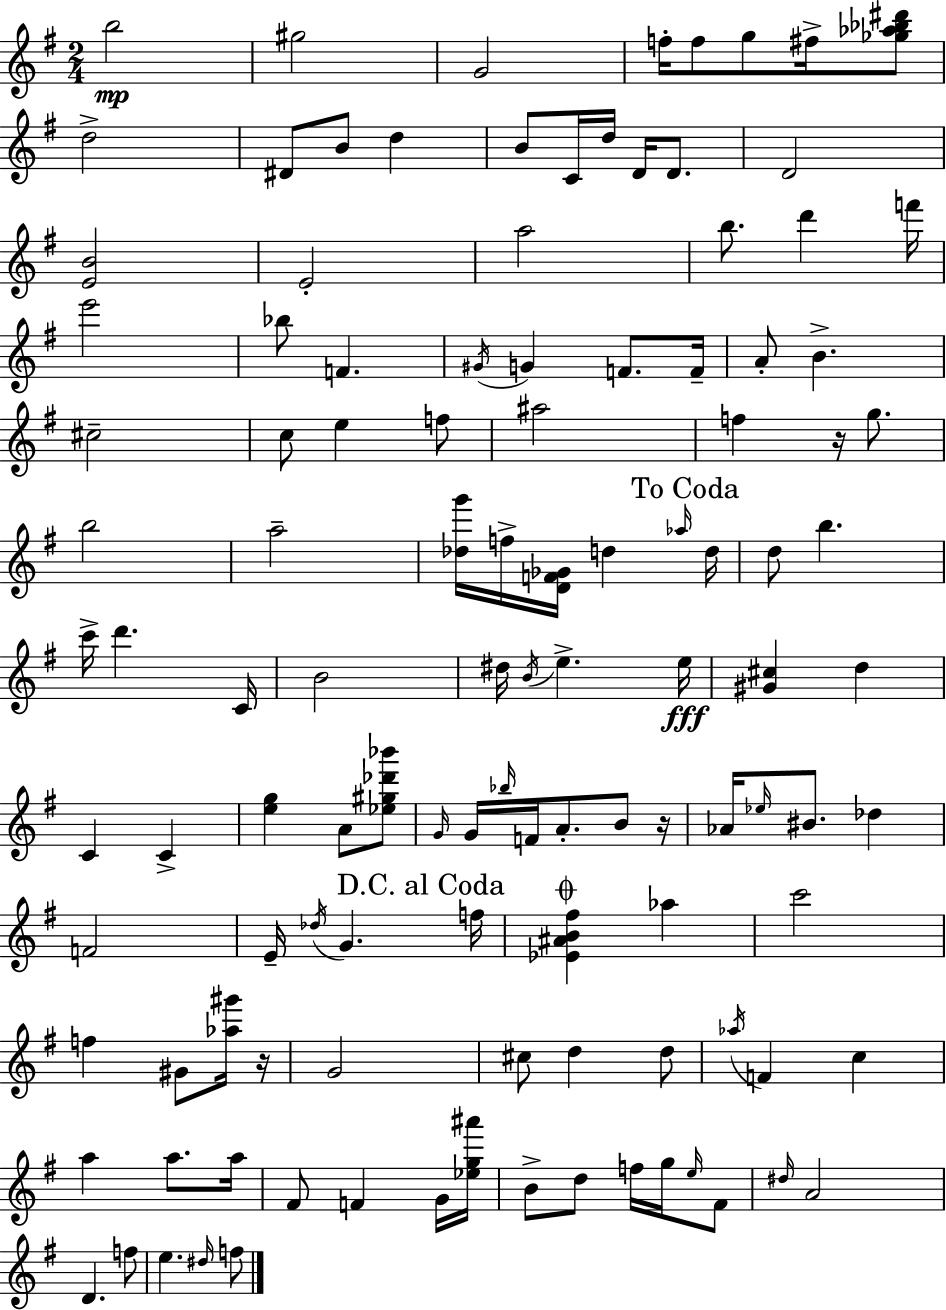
X:1
T:
M:2/4
L:1/8
K:G
!mp!b4 | ^g4 | G4 | .=f/2 =f g !accent!^f/2 [_g_a_b^d'] |
!accent!d4 | ^D B =d2 | B C/2 d/2 D/2 D3/2 | D4 |
[EB]4 | .E4 | a4 | b3/2 d'2 =f'/2 |
e'4 | _b =F3 | {/^G/2} =G2 =F3/2 !tenuto!=F/2 | .A !accent!B3 |
!tenuto!^c4 | c e2 =f | ^a4 | =f2 z/2 g3/2 |
b4 | !tenuto!a4 | [_dg']/2 !accent!=f/2 [=D=F_G]/2 =d2 {_a/2} =d/2 "^To Coda"| d b3 |
!accent!c'/2 d'3 C/2 | B4 | ^d/2 {/B/2} !accent!e3 !fff!e/2 | [^G^c]2 d2 |
C2 !accent!C2 | [eg]2 A [_e^g_d'_b'] | {G/2} G/2 {_b/2} =F/2 .A3/2 =B z/2 | _A/2 {_e/2} ^B3/2 _d2 |
=F4 | !tenuto!E/2 {/_d/2} G3 =f/2 "^D.C. al Coda"| !coda![_E^ABf]2 _a2 | c'4 |
=f2 ^G [_a^g']/2 z/2 | G4 | ^c d2 d | {/_a/2} =F2 c2 |
a2 a3/2 a/2 | F =F2 G/2 [_eg^a']/2 | !accent!B d =f/2 g/2 {e/2} ^F | {^d/2} A4 |
D3 =f | e3 {^d/2} =f |]